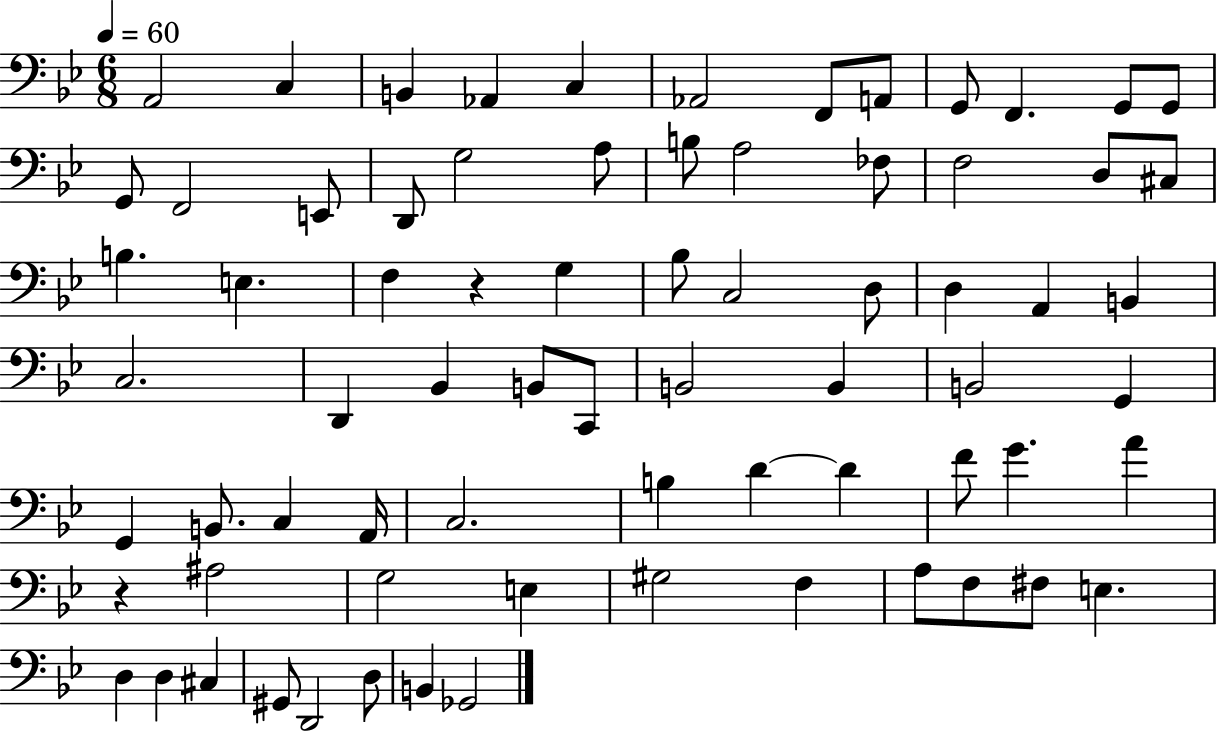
A2/h C3/q B2/q Ab2/q C3/q Ab2/h F2/e A2/e G2/e F2/q. G2/e G2/e G2/e F2/h E2/e D2/e G3/h A3/e B3/e A3/h Fb3/e F3/h D3/e C#3/e B3/q. E3/q. F3/q R/q G3/q Bb3/e C3/h D3/e D3/q A2/q B2/q C3/h. D2/q Bb2/q B2/e C2/e B2/h B2/q B2/h G2/q G2/q B2/e. C3/q A2/s C3/h. B3/q D4/q D4/q F4/e G4/q. A4/q R/q A#3/h G3/h E3/q G#3/h F3/q A3/e F3/e F#3/e E3/q. D3/q D3/q C#3/q G#2/e D2/h D3/e B2/q Gb2/h